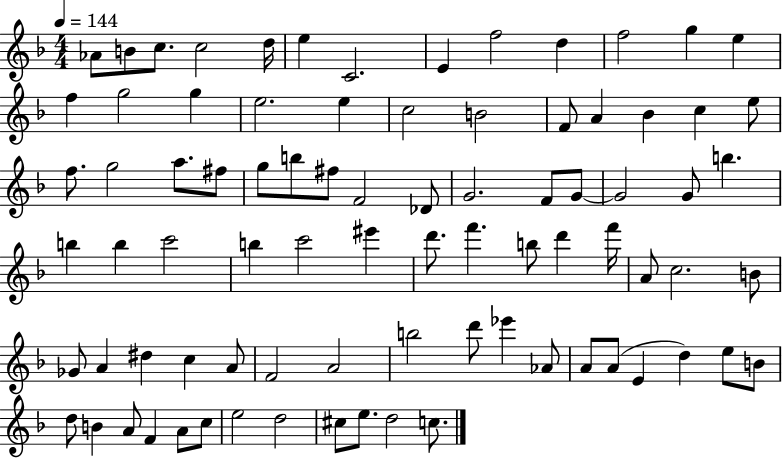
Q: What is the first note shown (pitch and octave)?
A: Ab4